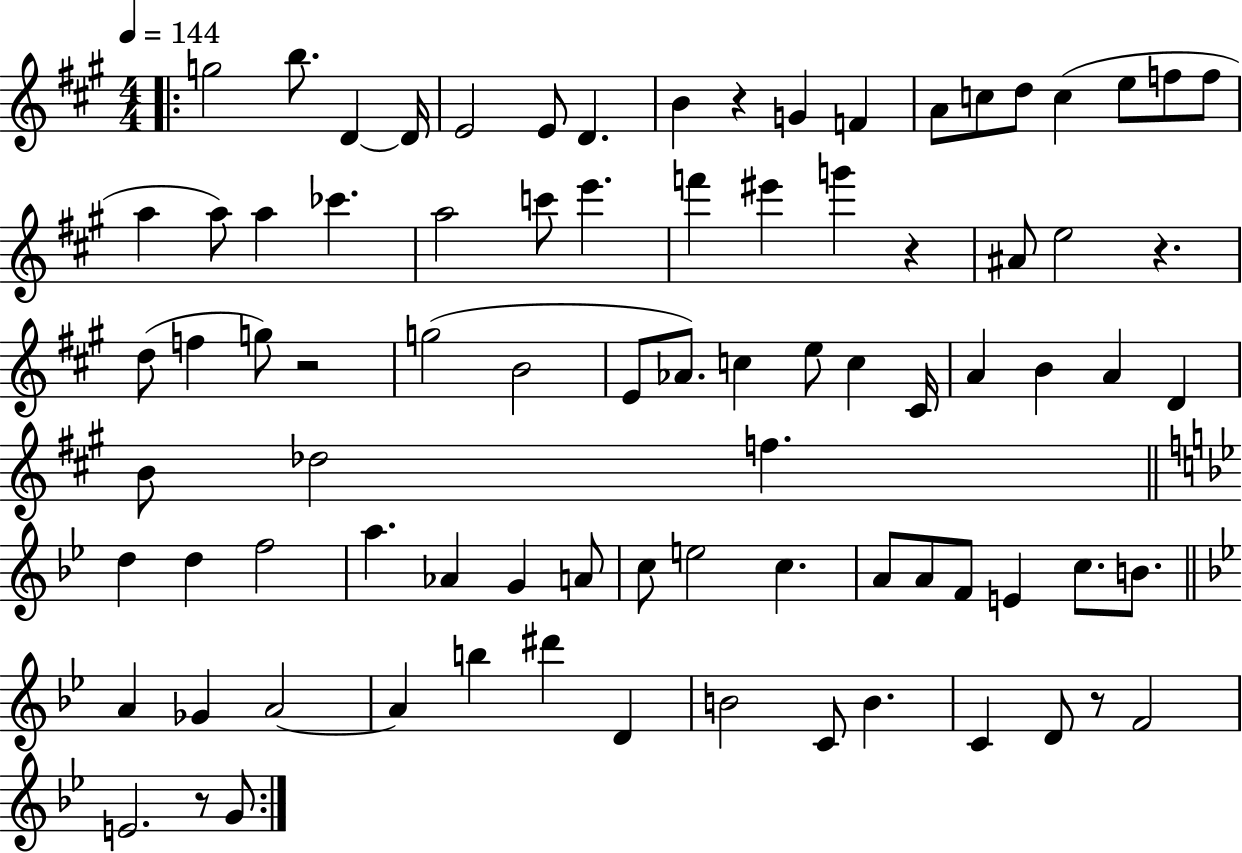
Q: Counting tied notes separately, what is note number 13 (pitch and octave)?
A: D5